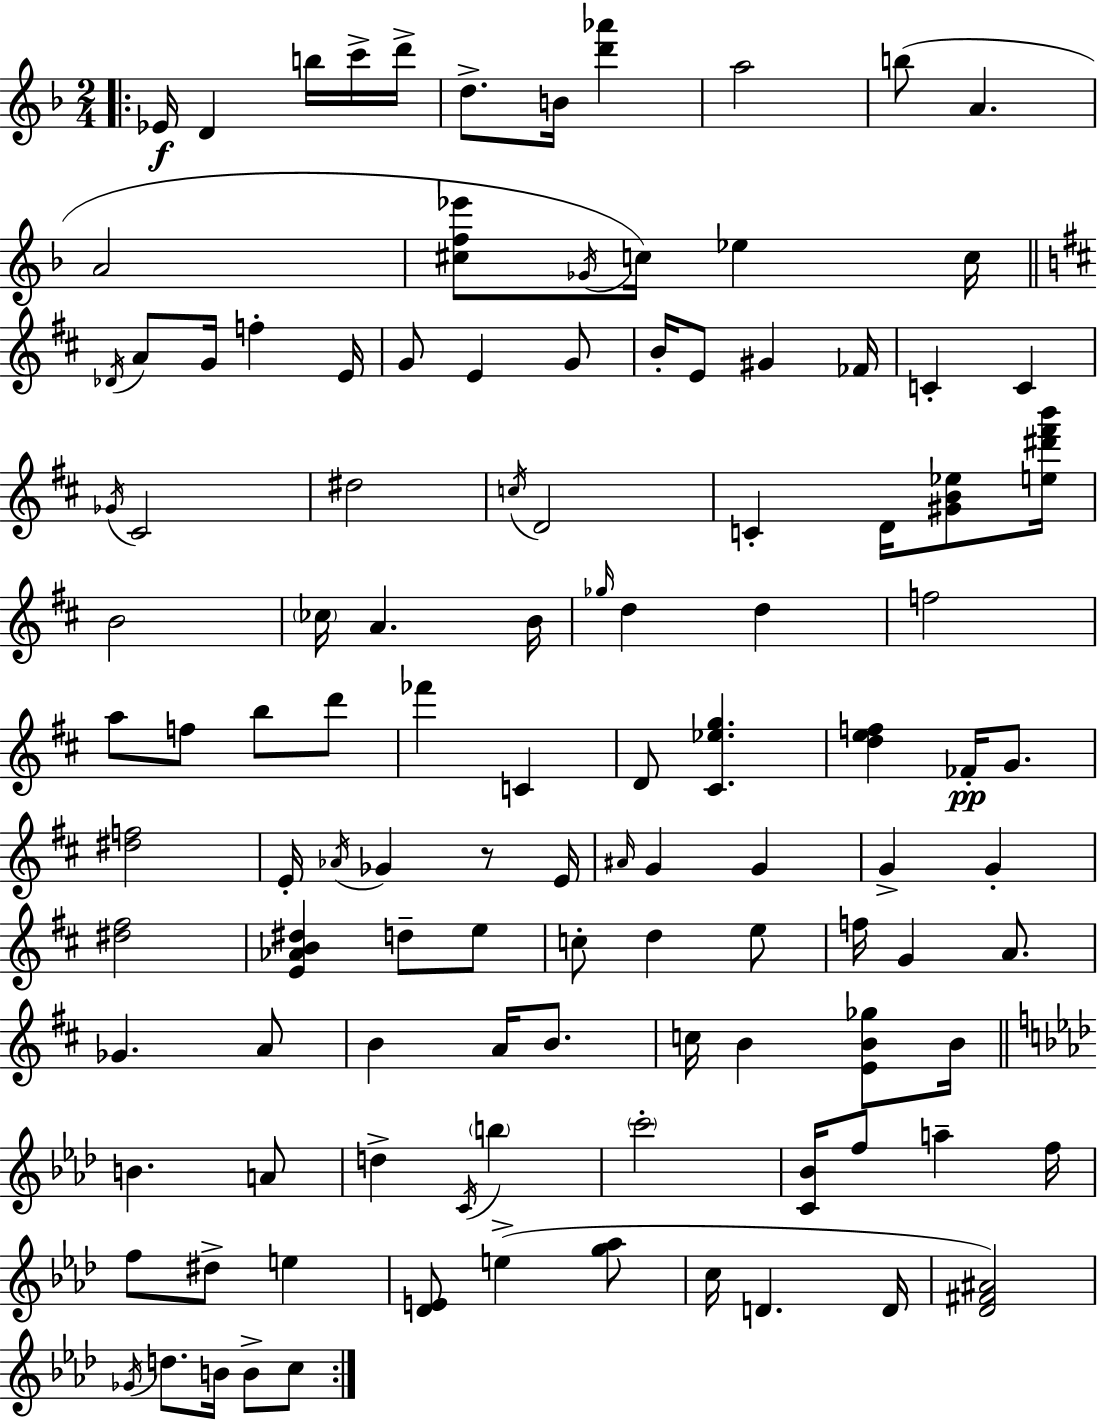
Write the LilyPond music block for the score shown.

{
  \clef treble
  \numericTimeSignature
  \time 2/4
  \key d \minor
  \repeat volta 2 { \bar ".|:" ees'16\f d'4 b''16 c'''16-> d'''16-> | d''8.-> b'16 <d''' aes'''>4 | a''2 | b''8( a'4. | \break a'2 | <cis'' f'' ees'''>8 \acciaccatura { ges'16 } c''16) ees''4 c''16 | \bar "||" \break \key b \minor \acciaccatura { des'16 } a'8 g'16 f''4-. e'16 | g'8 e'4 g'8 | b'16-. e'8 gis'4 fes'16 | c'4-. c'4 | \break \acciaccatura { ges'16 } cis'2 | dis''2 | \acciaccatura { c''16 } d'2 | c'4-. d'16 <gis' b' ees''>8 <e'' dis''' fis''' b'''>16 | \break b'2 | \parenthesize ces''16 a'4. b'16 | \grace { ges''16 } d''4 d''4 | f''2 | \break a''8 f''8 b''8 d'''8 | fes'''4 c'4 | d'8 <cis' ees'' g''>4. | <d'' e'' f''>4 fes'16-.\pp g'8. | \break <dis'' f''>2 | e'16-. \acciaccatura { aes'16 } ges'4 r8 e'16 | \grace { ais'16 } g'4 g'4 | g'4-> g'4-. | \break <dis'' fis''>2 | <e' aes' b' dis''>4 d''8-- e''8 | c''8-. d''4 e''8 | f''16 g'4 a'8. | \break ges'4. a'8 | b'4 a'16 b'8. | c''16 b'4 <e' b' ges''>8 b'16 | \bar "||" \break \key f \minor b'4. a'8 | d''4-> \acciaccatura { c'16 } \parenthesize b''4 | \parenthesize c'''2-. | <c' bes'>16 f''8 a''4-- f''16 | \break f''8 dis''8-> e''4 | <des' e'>8 e''4->( <g'' aes''>8 | c''16 d'4. d'16 | <des' fis' ais'>2) | \break \acciaccatura { ges'16 } d''8. b'16 b'8-> c''8 | }
}